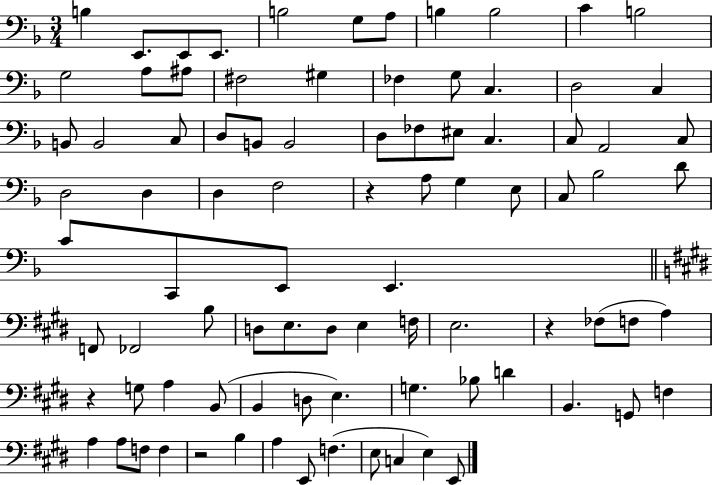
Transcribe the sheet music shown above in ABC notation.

X:1
T:
M:3/4
L:1/8
K:F clef=bass
=B,2 E,,3/2 E,, E,,3/2 | =B,4 G, A, | =B,2 =B,4 | C2 =B,4 |
G,4 A, ^A, | ^F,4 ^G,2 | _F,2 G, C,3 | D,4 C,2 |
=B,, =B,,4 C, | D, =B,, =B,,4 | D, _F, ^E, C,3 | C, A,,4 C, |
D,4 D,2 | D,2 F,4 | z2 A, G,2 E, | C, B,4 D |
C C,, E,, E,,3 ||
K:E clef=bass
=F,, _F,,4 B, | =D, E,3/2 =D, E,2 =F,/2 | E,6 | z2 (_F, =F, A,2) |
z2 =G, A,2 (B,, | B,,2 =D, E,3) | =G,3 _B, =D2 | B,,3 =G,, =F,2 |
A,2 A, =F, =F,2 | z4 B,2 | A,2 E,, (=F,3 | E, =C,2 E,2) E,, |]